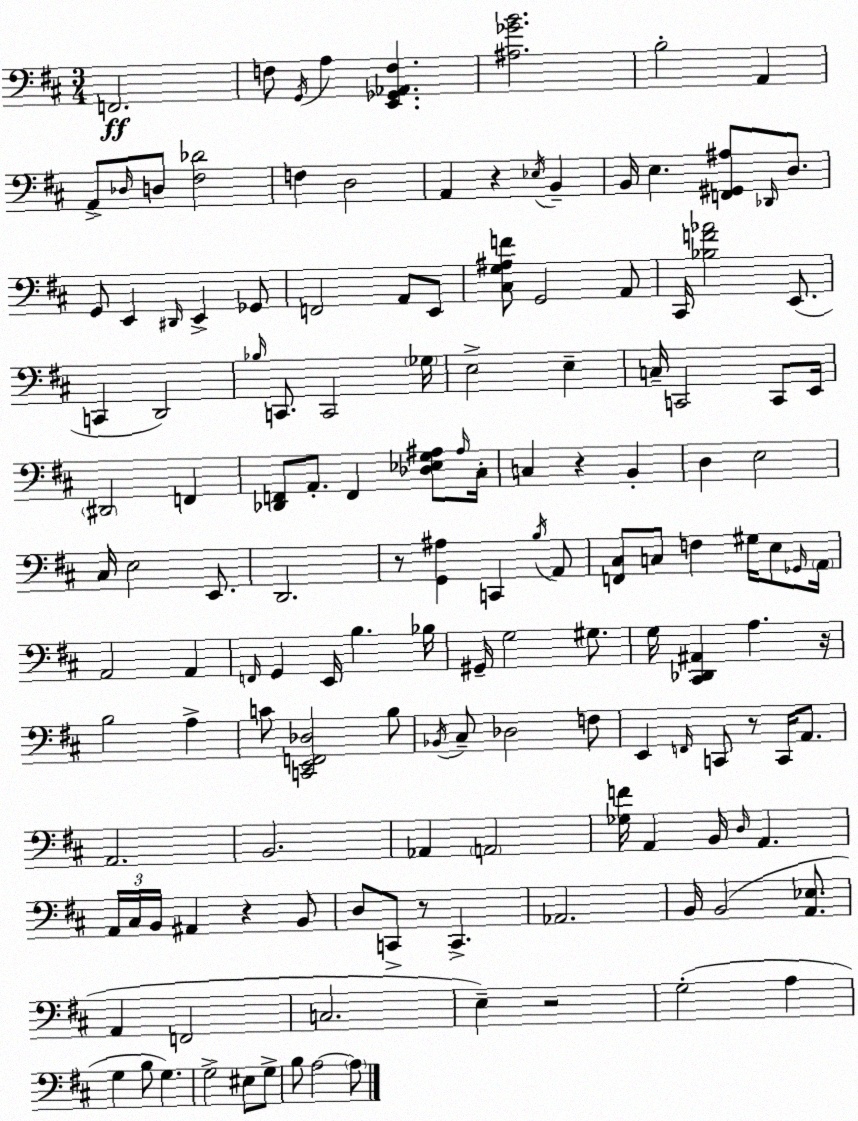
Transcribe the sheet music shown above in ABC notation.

X:1
T:
M:3/4
L:1/8
K:D clef=bass
!ff!=F,,6 | =F, {/G,,/2} A,2 [E,,_G,,_A,,=F,]3 | [^A,_GB]6 | .B,4 A,,2 |
!accent!A,, {_D,/2} =D, [F,_D]4 | =F,2 D,4 | A,,2 z2 {/_E,/2} !tenuto!B,,2 | B,,/2 E,3 [=F,,^G,,^A,] {_D,,/2} =D,3/2 |
G,, E,,2 {^D,,/2} !accent!E,,2 _G,, | =F,,4 A,, E,, | [C,G,^A,=F] G,,4 =A,, | C,,/2 [_B,=F_A]4 (E,,3/2 |
=C,,2 D,,4) | {_B,/2} =C,,3/2 =C,,4 _G,/2 | !accent!E,4 !tenuto!E,2 | !tenuto!=C,/2 =C,,4 =C,, E,,/2 |
^D,,4 =F,,2 | [_D,,=F,,] .A,,3/2 =F,,2 [_D,_E,G,^A,] {^A,/2} .C,/2 | =C,2 z2 .B,,2 | D,2 E,4 |
C,/2 E,4 E,,3/2 | D,,6 | z [G,,^A,]2 =C,,2 {/B,/2} =A,, | [=F,,C,] =C, =F,2 ^G,/2 E, {_G,,/2} A,,/2 |
A,,4 A,,2 | {=F,,/2} G,,2 E,,/2 B,3 _B,/2 | !tenuto!^G,,/2 =G,4 ^G,3/2 | G,/2 [C,,_D,,^A,,]2 =A,3 z/2 |
B,4 !accent!A,2 | =C [=C,,E,,=F,,_D,]4 B, | {/_B,,/2} !tenuto!C, _D,4 =F, | E,,2 {=F,,/2} =C,, z =C,,/2 A,,3/2 |
A,,6 | B,,6 | _A,,2 =A,,4 | [_G,=F]/2 A,,2 B,,/2 {D,/2} A,,3 |
(3A,,/2 C,/2 B,,/2 ^A,,2 z2 B,, | D, !accent!=C,, z !accent!=C,,3 | _A,,6 | B,,/2 (B,,4 [A,,_E,]3/2 |
A,,2 =F,,4 | =C,6 | !tenuto!E,2) z4 | (.G,4 A,2 |
G,2 B, G,3) | !accent!G,4 ^E, !accent!G, | B, A,4- A, |]